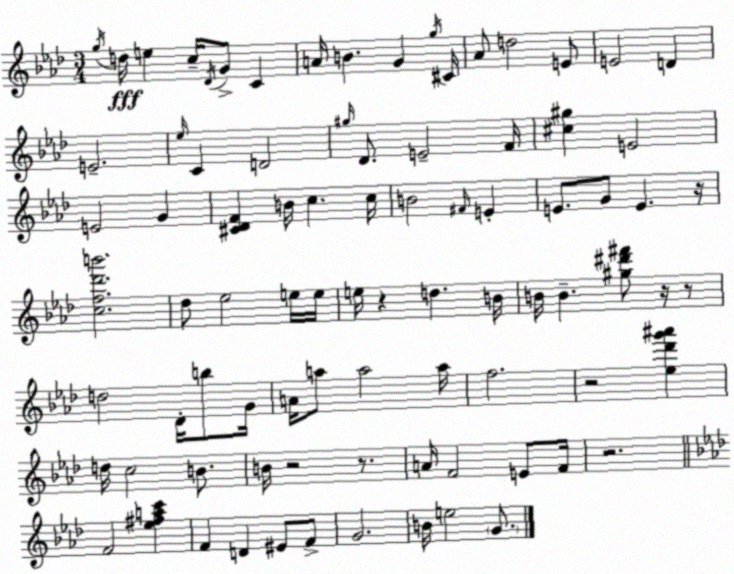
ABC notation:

X:1
T:
M:3/4
L:1/8
K:Fm
{/g/2} !fff!=d/2 =e2 !tenuto!c/2 {/_D/2} !accent!G C2 | =A/2 =B3 G2 {/g/2} ^C/2 | A =d4 =E | =E4 =D2 |
!tenuto!=E6 | {e/2} C2 =D4 | {^g/2} D3/2 !tenuto!=E4 F/2 | [^c^g]2 =E4 |
=E4 G2 | [^CDF]2 =B/2 =c3 =c/2 | =B4 {^F/2} .=E2 | =E3/2 G =E3 z/2 |
[cfd'=b']6 | d e4 =e/2 =e/2 | =e/2 z2 =d3 =B/2 | =B/2 !tenuto!=B3 [^g^d'^f'] z/2 z |
=d4 ._D/2 =b G/2 | =A/2 =a =a4 =a/2 | f6 | z4 [ed'g'^a']2 |
=d/2 c4 =B3/2 | =B/2 z4 z3/2 | =A/2 F4 =E F/2 | z6 ||
K:Ab
F4 [e^f=ac']2 | F2 =D2 ^E !accent!F | G6 | =B/2 =e4 G3/2 |]